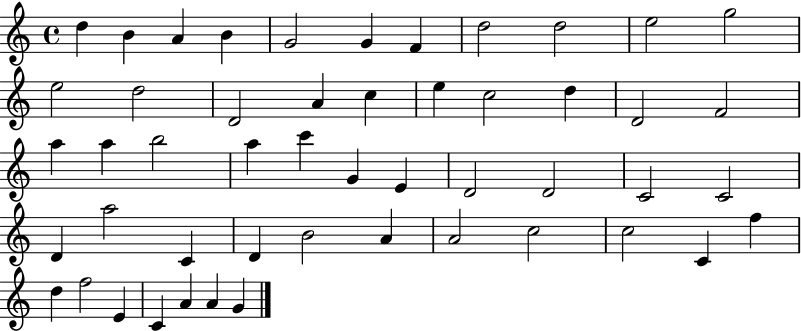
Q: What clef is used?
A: treble